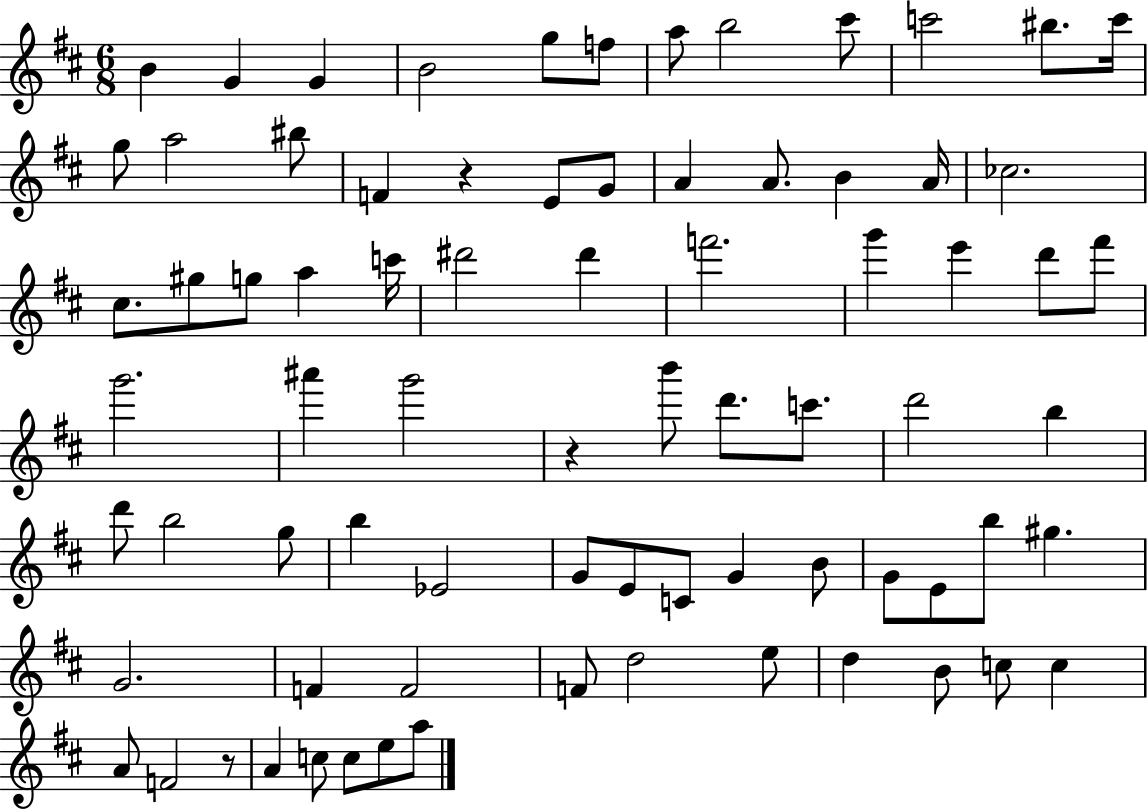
{
  \clef treble
  \numericTimeSignature
  \time 6/8
  \key d \major
  b'4 g'4 g'4 | b'2 g''8 f''8 | a''8 b''2 cis'''8 | c'''2 bis''8. c'''16 | \break g''8 a''2 bis''8 | f'4 r4 e'8 g'8 | a'4 a'8. b'4 a'16 | ces''2. | \break cis''8. gis''8 g''8 a''4 c'''16 | dis'''2 dis'''4 | f'''2. | g'''4 e'''4 d'''8 fis'''8 | \break g'''2. | ais'''4 g'''2 | r4 b'''8 d'''8. c'''8. | d'''2 b''4 | \break d'''8 b''2 g''8 | b''4 ees'2 | g'8 e'8 c'8 g'4 b'8 | g'8 e'8 b''8 gis''4. | \break g'2. | f'4 f'2 | f'8 d''2 e''8 | d''4 b'8 c''8 c''4 | \break a'8 f'2 r8 | a'4 c''8 c''8 e''8 a''8 | \bar "|."
}